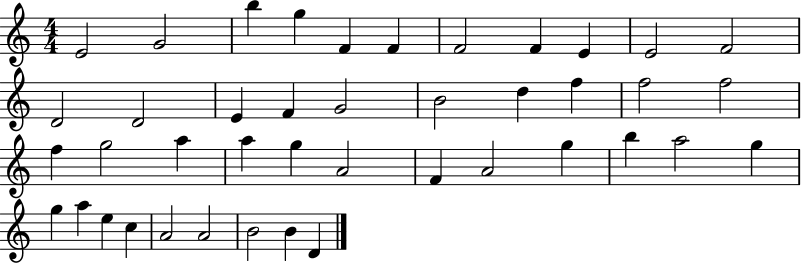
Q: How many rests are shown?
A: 0